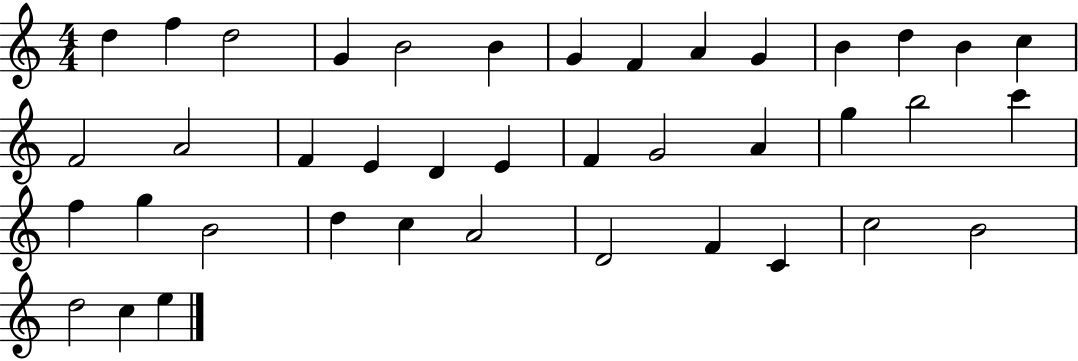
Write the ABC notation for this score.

X:1
T:
M:4/4
L:1/8
K:C
d2 f2 d4 | G2 B4 B2 | G2 F2 A2 G2 | B2 d2 B2 c2 |
F4 A4 | F2 E2 D2 E2 | F2 G4 A2 | g2 b4 c'2 |
f2 g2 B4 | d2 c2 A4 | D4 F2 C2 | c4 B4 |
d4 c2 e2 |]